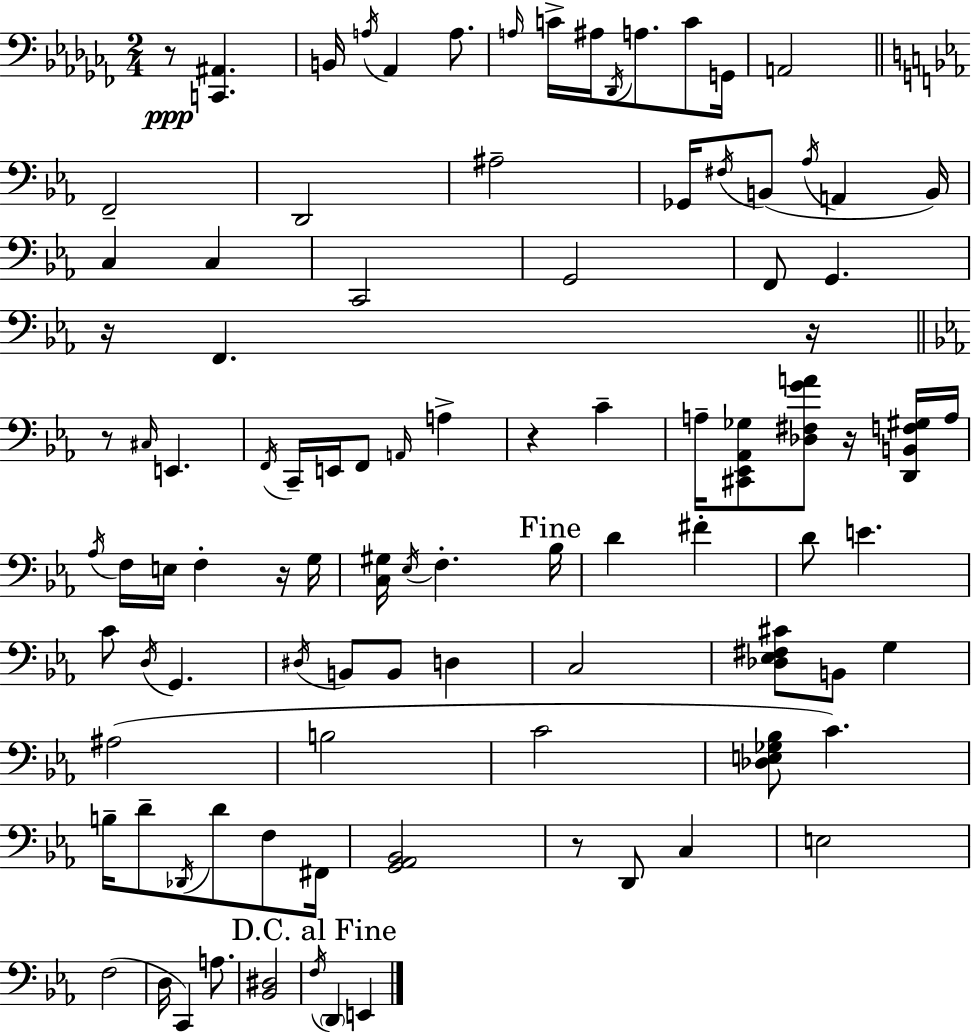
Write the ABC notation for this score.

X:1
T:
M:2/4
L:1/8
K:Abm clef=bass
!ppp!z [=C,,^A,,]3 | =B,,/2 {/=A,/2} _A,,2 =A,3/2 | {=A,/2} !accent!=C/2 ^A,/2 {/D,,/2} =A,3/2 =C =G,,/2 | =A,,4 ||
K:Cm clef=bass
!tenuto!F,,4 | D,,4 | !tenuto!^A,4 | _G,,/2 {/^F,/2} (=B,, {/A,/2} =A,,2 =B,,/2) |
C,2 C,2 | C,,4 | G,,4 | F,, G,,3 |
z/2 F,,3 z/2 ||
K:Cm clef=bass
z {^C,/2} =E,,3 | {/F,,/2} !tenuto!C,,/2 =E,,/2 F,, {=A,,/2} !accent!=A,2 | z2 !tenuto!C2 | !tenuto!=A,/2 [^C,,E,,_A,,_G,] [_D,^F,=G=A] z/2 [=D,,=B,,=F,^G,]/2 =A,/2 |
{/A,/2} F,/2 =E,/2 .F,2 z/2 G,/2 | [C,^G,]/2 {/E,/2} .F,3 B,/2 "^Fine"| D2 .^F2 | D =E3 |
C {/D,/2} G,,3 | {/^D,/2} =B,, =B,, =D,2 | C,4 | [_D,E,^F,^C] =B,, G,2 |
(^A,4 | =B,4 | C4 | [_D,=E,_G,B,] C3) |
!tenuto!=B,/2 !tenuto!D {/_D,,/2} =D F, ^F,,/2 | [G,,A,,B,,]4 | z D,, C,2 | =E,4 |
(F,4 | D,/2 C,,2) =A,3/2 | [B,,^D,]4 | {/F,/2} D,,2 =E,,2 "^D.C. al Fine"|]